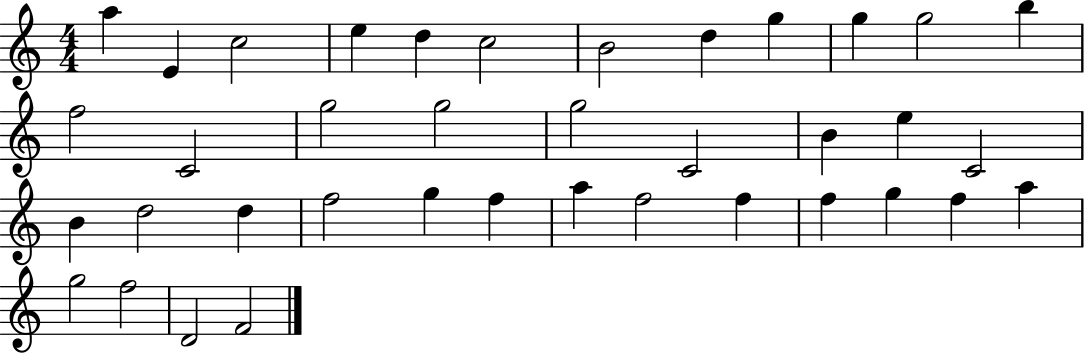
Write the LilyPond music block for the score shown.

{
  \clef treble
  \numericTimeSignature
  \time 4/4
  \key c \major
  a''4 e'4 c''2 | e''4 d''4 c''2 | b'2 d''4 g''4 | g''4 g''2 b''4 | \break f''2 c'2 | g''2 g''2 | g''2 c'2 | b'4 e''4 c'2 | \break b'4 d''2 d''4 | f''2 g''4 f''4 | a''4 f''2 f''4 | f''4 g''4 f''4 a''4 | \break g''2 f''2 | d'2 f'2 | \bar "|."
}